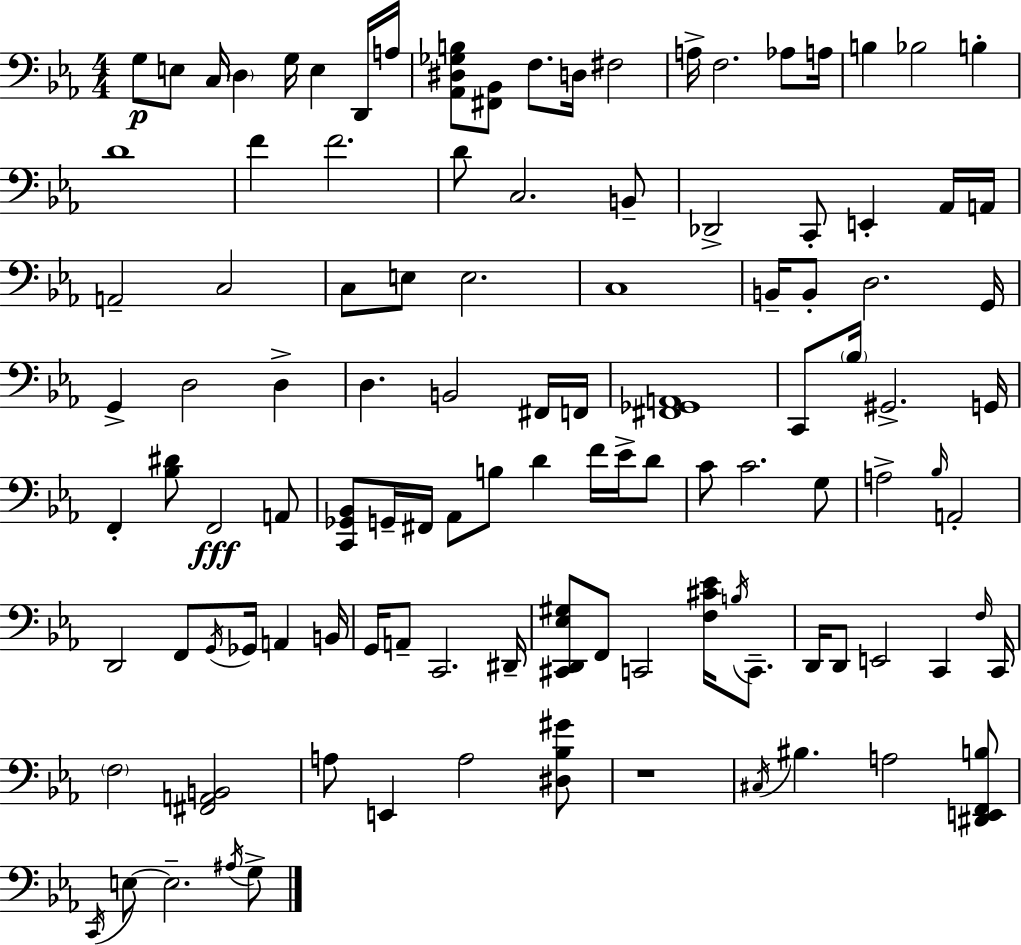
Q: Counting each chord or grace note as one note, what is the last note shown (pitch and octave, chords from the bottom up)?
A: G3